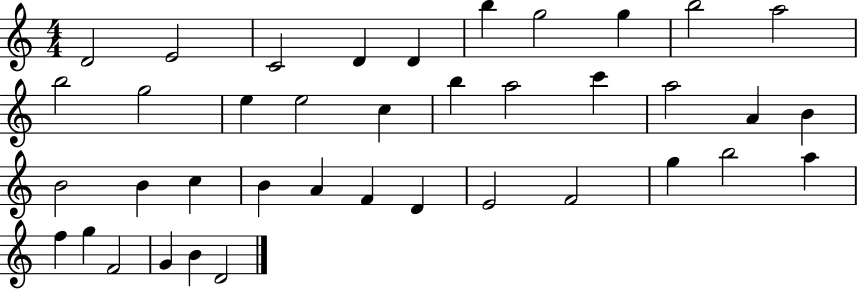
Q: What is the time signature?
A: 4/4